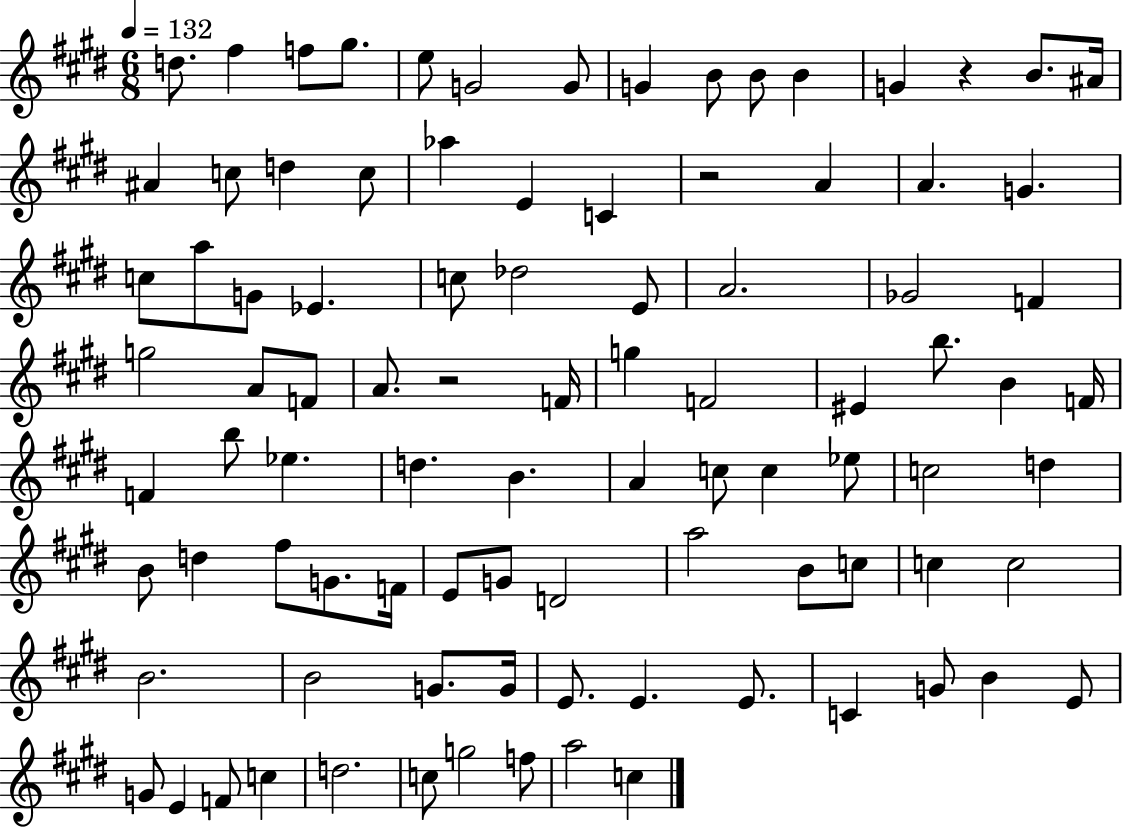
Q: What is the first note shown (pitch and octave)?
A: D5